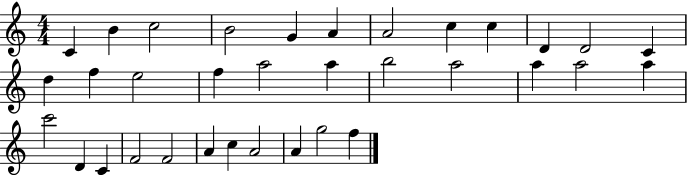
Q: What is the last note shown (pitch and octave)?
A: F5